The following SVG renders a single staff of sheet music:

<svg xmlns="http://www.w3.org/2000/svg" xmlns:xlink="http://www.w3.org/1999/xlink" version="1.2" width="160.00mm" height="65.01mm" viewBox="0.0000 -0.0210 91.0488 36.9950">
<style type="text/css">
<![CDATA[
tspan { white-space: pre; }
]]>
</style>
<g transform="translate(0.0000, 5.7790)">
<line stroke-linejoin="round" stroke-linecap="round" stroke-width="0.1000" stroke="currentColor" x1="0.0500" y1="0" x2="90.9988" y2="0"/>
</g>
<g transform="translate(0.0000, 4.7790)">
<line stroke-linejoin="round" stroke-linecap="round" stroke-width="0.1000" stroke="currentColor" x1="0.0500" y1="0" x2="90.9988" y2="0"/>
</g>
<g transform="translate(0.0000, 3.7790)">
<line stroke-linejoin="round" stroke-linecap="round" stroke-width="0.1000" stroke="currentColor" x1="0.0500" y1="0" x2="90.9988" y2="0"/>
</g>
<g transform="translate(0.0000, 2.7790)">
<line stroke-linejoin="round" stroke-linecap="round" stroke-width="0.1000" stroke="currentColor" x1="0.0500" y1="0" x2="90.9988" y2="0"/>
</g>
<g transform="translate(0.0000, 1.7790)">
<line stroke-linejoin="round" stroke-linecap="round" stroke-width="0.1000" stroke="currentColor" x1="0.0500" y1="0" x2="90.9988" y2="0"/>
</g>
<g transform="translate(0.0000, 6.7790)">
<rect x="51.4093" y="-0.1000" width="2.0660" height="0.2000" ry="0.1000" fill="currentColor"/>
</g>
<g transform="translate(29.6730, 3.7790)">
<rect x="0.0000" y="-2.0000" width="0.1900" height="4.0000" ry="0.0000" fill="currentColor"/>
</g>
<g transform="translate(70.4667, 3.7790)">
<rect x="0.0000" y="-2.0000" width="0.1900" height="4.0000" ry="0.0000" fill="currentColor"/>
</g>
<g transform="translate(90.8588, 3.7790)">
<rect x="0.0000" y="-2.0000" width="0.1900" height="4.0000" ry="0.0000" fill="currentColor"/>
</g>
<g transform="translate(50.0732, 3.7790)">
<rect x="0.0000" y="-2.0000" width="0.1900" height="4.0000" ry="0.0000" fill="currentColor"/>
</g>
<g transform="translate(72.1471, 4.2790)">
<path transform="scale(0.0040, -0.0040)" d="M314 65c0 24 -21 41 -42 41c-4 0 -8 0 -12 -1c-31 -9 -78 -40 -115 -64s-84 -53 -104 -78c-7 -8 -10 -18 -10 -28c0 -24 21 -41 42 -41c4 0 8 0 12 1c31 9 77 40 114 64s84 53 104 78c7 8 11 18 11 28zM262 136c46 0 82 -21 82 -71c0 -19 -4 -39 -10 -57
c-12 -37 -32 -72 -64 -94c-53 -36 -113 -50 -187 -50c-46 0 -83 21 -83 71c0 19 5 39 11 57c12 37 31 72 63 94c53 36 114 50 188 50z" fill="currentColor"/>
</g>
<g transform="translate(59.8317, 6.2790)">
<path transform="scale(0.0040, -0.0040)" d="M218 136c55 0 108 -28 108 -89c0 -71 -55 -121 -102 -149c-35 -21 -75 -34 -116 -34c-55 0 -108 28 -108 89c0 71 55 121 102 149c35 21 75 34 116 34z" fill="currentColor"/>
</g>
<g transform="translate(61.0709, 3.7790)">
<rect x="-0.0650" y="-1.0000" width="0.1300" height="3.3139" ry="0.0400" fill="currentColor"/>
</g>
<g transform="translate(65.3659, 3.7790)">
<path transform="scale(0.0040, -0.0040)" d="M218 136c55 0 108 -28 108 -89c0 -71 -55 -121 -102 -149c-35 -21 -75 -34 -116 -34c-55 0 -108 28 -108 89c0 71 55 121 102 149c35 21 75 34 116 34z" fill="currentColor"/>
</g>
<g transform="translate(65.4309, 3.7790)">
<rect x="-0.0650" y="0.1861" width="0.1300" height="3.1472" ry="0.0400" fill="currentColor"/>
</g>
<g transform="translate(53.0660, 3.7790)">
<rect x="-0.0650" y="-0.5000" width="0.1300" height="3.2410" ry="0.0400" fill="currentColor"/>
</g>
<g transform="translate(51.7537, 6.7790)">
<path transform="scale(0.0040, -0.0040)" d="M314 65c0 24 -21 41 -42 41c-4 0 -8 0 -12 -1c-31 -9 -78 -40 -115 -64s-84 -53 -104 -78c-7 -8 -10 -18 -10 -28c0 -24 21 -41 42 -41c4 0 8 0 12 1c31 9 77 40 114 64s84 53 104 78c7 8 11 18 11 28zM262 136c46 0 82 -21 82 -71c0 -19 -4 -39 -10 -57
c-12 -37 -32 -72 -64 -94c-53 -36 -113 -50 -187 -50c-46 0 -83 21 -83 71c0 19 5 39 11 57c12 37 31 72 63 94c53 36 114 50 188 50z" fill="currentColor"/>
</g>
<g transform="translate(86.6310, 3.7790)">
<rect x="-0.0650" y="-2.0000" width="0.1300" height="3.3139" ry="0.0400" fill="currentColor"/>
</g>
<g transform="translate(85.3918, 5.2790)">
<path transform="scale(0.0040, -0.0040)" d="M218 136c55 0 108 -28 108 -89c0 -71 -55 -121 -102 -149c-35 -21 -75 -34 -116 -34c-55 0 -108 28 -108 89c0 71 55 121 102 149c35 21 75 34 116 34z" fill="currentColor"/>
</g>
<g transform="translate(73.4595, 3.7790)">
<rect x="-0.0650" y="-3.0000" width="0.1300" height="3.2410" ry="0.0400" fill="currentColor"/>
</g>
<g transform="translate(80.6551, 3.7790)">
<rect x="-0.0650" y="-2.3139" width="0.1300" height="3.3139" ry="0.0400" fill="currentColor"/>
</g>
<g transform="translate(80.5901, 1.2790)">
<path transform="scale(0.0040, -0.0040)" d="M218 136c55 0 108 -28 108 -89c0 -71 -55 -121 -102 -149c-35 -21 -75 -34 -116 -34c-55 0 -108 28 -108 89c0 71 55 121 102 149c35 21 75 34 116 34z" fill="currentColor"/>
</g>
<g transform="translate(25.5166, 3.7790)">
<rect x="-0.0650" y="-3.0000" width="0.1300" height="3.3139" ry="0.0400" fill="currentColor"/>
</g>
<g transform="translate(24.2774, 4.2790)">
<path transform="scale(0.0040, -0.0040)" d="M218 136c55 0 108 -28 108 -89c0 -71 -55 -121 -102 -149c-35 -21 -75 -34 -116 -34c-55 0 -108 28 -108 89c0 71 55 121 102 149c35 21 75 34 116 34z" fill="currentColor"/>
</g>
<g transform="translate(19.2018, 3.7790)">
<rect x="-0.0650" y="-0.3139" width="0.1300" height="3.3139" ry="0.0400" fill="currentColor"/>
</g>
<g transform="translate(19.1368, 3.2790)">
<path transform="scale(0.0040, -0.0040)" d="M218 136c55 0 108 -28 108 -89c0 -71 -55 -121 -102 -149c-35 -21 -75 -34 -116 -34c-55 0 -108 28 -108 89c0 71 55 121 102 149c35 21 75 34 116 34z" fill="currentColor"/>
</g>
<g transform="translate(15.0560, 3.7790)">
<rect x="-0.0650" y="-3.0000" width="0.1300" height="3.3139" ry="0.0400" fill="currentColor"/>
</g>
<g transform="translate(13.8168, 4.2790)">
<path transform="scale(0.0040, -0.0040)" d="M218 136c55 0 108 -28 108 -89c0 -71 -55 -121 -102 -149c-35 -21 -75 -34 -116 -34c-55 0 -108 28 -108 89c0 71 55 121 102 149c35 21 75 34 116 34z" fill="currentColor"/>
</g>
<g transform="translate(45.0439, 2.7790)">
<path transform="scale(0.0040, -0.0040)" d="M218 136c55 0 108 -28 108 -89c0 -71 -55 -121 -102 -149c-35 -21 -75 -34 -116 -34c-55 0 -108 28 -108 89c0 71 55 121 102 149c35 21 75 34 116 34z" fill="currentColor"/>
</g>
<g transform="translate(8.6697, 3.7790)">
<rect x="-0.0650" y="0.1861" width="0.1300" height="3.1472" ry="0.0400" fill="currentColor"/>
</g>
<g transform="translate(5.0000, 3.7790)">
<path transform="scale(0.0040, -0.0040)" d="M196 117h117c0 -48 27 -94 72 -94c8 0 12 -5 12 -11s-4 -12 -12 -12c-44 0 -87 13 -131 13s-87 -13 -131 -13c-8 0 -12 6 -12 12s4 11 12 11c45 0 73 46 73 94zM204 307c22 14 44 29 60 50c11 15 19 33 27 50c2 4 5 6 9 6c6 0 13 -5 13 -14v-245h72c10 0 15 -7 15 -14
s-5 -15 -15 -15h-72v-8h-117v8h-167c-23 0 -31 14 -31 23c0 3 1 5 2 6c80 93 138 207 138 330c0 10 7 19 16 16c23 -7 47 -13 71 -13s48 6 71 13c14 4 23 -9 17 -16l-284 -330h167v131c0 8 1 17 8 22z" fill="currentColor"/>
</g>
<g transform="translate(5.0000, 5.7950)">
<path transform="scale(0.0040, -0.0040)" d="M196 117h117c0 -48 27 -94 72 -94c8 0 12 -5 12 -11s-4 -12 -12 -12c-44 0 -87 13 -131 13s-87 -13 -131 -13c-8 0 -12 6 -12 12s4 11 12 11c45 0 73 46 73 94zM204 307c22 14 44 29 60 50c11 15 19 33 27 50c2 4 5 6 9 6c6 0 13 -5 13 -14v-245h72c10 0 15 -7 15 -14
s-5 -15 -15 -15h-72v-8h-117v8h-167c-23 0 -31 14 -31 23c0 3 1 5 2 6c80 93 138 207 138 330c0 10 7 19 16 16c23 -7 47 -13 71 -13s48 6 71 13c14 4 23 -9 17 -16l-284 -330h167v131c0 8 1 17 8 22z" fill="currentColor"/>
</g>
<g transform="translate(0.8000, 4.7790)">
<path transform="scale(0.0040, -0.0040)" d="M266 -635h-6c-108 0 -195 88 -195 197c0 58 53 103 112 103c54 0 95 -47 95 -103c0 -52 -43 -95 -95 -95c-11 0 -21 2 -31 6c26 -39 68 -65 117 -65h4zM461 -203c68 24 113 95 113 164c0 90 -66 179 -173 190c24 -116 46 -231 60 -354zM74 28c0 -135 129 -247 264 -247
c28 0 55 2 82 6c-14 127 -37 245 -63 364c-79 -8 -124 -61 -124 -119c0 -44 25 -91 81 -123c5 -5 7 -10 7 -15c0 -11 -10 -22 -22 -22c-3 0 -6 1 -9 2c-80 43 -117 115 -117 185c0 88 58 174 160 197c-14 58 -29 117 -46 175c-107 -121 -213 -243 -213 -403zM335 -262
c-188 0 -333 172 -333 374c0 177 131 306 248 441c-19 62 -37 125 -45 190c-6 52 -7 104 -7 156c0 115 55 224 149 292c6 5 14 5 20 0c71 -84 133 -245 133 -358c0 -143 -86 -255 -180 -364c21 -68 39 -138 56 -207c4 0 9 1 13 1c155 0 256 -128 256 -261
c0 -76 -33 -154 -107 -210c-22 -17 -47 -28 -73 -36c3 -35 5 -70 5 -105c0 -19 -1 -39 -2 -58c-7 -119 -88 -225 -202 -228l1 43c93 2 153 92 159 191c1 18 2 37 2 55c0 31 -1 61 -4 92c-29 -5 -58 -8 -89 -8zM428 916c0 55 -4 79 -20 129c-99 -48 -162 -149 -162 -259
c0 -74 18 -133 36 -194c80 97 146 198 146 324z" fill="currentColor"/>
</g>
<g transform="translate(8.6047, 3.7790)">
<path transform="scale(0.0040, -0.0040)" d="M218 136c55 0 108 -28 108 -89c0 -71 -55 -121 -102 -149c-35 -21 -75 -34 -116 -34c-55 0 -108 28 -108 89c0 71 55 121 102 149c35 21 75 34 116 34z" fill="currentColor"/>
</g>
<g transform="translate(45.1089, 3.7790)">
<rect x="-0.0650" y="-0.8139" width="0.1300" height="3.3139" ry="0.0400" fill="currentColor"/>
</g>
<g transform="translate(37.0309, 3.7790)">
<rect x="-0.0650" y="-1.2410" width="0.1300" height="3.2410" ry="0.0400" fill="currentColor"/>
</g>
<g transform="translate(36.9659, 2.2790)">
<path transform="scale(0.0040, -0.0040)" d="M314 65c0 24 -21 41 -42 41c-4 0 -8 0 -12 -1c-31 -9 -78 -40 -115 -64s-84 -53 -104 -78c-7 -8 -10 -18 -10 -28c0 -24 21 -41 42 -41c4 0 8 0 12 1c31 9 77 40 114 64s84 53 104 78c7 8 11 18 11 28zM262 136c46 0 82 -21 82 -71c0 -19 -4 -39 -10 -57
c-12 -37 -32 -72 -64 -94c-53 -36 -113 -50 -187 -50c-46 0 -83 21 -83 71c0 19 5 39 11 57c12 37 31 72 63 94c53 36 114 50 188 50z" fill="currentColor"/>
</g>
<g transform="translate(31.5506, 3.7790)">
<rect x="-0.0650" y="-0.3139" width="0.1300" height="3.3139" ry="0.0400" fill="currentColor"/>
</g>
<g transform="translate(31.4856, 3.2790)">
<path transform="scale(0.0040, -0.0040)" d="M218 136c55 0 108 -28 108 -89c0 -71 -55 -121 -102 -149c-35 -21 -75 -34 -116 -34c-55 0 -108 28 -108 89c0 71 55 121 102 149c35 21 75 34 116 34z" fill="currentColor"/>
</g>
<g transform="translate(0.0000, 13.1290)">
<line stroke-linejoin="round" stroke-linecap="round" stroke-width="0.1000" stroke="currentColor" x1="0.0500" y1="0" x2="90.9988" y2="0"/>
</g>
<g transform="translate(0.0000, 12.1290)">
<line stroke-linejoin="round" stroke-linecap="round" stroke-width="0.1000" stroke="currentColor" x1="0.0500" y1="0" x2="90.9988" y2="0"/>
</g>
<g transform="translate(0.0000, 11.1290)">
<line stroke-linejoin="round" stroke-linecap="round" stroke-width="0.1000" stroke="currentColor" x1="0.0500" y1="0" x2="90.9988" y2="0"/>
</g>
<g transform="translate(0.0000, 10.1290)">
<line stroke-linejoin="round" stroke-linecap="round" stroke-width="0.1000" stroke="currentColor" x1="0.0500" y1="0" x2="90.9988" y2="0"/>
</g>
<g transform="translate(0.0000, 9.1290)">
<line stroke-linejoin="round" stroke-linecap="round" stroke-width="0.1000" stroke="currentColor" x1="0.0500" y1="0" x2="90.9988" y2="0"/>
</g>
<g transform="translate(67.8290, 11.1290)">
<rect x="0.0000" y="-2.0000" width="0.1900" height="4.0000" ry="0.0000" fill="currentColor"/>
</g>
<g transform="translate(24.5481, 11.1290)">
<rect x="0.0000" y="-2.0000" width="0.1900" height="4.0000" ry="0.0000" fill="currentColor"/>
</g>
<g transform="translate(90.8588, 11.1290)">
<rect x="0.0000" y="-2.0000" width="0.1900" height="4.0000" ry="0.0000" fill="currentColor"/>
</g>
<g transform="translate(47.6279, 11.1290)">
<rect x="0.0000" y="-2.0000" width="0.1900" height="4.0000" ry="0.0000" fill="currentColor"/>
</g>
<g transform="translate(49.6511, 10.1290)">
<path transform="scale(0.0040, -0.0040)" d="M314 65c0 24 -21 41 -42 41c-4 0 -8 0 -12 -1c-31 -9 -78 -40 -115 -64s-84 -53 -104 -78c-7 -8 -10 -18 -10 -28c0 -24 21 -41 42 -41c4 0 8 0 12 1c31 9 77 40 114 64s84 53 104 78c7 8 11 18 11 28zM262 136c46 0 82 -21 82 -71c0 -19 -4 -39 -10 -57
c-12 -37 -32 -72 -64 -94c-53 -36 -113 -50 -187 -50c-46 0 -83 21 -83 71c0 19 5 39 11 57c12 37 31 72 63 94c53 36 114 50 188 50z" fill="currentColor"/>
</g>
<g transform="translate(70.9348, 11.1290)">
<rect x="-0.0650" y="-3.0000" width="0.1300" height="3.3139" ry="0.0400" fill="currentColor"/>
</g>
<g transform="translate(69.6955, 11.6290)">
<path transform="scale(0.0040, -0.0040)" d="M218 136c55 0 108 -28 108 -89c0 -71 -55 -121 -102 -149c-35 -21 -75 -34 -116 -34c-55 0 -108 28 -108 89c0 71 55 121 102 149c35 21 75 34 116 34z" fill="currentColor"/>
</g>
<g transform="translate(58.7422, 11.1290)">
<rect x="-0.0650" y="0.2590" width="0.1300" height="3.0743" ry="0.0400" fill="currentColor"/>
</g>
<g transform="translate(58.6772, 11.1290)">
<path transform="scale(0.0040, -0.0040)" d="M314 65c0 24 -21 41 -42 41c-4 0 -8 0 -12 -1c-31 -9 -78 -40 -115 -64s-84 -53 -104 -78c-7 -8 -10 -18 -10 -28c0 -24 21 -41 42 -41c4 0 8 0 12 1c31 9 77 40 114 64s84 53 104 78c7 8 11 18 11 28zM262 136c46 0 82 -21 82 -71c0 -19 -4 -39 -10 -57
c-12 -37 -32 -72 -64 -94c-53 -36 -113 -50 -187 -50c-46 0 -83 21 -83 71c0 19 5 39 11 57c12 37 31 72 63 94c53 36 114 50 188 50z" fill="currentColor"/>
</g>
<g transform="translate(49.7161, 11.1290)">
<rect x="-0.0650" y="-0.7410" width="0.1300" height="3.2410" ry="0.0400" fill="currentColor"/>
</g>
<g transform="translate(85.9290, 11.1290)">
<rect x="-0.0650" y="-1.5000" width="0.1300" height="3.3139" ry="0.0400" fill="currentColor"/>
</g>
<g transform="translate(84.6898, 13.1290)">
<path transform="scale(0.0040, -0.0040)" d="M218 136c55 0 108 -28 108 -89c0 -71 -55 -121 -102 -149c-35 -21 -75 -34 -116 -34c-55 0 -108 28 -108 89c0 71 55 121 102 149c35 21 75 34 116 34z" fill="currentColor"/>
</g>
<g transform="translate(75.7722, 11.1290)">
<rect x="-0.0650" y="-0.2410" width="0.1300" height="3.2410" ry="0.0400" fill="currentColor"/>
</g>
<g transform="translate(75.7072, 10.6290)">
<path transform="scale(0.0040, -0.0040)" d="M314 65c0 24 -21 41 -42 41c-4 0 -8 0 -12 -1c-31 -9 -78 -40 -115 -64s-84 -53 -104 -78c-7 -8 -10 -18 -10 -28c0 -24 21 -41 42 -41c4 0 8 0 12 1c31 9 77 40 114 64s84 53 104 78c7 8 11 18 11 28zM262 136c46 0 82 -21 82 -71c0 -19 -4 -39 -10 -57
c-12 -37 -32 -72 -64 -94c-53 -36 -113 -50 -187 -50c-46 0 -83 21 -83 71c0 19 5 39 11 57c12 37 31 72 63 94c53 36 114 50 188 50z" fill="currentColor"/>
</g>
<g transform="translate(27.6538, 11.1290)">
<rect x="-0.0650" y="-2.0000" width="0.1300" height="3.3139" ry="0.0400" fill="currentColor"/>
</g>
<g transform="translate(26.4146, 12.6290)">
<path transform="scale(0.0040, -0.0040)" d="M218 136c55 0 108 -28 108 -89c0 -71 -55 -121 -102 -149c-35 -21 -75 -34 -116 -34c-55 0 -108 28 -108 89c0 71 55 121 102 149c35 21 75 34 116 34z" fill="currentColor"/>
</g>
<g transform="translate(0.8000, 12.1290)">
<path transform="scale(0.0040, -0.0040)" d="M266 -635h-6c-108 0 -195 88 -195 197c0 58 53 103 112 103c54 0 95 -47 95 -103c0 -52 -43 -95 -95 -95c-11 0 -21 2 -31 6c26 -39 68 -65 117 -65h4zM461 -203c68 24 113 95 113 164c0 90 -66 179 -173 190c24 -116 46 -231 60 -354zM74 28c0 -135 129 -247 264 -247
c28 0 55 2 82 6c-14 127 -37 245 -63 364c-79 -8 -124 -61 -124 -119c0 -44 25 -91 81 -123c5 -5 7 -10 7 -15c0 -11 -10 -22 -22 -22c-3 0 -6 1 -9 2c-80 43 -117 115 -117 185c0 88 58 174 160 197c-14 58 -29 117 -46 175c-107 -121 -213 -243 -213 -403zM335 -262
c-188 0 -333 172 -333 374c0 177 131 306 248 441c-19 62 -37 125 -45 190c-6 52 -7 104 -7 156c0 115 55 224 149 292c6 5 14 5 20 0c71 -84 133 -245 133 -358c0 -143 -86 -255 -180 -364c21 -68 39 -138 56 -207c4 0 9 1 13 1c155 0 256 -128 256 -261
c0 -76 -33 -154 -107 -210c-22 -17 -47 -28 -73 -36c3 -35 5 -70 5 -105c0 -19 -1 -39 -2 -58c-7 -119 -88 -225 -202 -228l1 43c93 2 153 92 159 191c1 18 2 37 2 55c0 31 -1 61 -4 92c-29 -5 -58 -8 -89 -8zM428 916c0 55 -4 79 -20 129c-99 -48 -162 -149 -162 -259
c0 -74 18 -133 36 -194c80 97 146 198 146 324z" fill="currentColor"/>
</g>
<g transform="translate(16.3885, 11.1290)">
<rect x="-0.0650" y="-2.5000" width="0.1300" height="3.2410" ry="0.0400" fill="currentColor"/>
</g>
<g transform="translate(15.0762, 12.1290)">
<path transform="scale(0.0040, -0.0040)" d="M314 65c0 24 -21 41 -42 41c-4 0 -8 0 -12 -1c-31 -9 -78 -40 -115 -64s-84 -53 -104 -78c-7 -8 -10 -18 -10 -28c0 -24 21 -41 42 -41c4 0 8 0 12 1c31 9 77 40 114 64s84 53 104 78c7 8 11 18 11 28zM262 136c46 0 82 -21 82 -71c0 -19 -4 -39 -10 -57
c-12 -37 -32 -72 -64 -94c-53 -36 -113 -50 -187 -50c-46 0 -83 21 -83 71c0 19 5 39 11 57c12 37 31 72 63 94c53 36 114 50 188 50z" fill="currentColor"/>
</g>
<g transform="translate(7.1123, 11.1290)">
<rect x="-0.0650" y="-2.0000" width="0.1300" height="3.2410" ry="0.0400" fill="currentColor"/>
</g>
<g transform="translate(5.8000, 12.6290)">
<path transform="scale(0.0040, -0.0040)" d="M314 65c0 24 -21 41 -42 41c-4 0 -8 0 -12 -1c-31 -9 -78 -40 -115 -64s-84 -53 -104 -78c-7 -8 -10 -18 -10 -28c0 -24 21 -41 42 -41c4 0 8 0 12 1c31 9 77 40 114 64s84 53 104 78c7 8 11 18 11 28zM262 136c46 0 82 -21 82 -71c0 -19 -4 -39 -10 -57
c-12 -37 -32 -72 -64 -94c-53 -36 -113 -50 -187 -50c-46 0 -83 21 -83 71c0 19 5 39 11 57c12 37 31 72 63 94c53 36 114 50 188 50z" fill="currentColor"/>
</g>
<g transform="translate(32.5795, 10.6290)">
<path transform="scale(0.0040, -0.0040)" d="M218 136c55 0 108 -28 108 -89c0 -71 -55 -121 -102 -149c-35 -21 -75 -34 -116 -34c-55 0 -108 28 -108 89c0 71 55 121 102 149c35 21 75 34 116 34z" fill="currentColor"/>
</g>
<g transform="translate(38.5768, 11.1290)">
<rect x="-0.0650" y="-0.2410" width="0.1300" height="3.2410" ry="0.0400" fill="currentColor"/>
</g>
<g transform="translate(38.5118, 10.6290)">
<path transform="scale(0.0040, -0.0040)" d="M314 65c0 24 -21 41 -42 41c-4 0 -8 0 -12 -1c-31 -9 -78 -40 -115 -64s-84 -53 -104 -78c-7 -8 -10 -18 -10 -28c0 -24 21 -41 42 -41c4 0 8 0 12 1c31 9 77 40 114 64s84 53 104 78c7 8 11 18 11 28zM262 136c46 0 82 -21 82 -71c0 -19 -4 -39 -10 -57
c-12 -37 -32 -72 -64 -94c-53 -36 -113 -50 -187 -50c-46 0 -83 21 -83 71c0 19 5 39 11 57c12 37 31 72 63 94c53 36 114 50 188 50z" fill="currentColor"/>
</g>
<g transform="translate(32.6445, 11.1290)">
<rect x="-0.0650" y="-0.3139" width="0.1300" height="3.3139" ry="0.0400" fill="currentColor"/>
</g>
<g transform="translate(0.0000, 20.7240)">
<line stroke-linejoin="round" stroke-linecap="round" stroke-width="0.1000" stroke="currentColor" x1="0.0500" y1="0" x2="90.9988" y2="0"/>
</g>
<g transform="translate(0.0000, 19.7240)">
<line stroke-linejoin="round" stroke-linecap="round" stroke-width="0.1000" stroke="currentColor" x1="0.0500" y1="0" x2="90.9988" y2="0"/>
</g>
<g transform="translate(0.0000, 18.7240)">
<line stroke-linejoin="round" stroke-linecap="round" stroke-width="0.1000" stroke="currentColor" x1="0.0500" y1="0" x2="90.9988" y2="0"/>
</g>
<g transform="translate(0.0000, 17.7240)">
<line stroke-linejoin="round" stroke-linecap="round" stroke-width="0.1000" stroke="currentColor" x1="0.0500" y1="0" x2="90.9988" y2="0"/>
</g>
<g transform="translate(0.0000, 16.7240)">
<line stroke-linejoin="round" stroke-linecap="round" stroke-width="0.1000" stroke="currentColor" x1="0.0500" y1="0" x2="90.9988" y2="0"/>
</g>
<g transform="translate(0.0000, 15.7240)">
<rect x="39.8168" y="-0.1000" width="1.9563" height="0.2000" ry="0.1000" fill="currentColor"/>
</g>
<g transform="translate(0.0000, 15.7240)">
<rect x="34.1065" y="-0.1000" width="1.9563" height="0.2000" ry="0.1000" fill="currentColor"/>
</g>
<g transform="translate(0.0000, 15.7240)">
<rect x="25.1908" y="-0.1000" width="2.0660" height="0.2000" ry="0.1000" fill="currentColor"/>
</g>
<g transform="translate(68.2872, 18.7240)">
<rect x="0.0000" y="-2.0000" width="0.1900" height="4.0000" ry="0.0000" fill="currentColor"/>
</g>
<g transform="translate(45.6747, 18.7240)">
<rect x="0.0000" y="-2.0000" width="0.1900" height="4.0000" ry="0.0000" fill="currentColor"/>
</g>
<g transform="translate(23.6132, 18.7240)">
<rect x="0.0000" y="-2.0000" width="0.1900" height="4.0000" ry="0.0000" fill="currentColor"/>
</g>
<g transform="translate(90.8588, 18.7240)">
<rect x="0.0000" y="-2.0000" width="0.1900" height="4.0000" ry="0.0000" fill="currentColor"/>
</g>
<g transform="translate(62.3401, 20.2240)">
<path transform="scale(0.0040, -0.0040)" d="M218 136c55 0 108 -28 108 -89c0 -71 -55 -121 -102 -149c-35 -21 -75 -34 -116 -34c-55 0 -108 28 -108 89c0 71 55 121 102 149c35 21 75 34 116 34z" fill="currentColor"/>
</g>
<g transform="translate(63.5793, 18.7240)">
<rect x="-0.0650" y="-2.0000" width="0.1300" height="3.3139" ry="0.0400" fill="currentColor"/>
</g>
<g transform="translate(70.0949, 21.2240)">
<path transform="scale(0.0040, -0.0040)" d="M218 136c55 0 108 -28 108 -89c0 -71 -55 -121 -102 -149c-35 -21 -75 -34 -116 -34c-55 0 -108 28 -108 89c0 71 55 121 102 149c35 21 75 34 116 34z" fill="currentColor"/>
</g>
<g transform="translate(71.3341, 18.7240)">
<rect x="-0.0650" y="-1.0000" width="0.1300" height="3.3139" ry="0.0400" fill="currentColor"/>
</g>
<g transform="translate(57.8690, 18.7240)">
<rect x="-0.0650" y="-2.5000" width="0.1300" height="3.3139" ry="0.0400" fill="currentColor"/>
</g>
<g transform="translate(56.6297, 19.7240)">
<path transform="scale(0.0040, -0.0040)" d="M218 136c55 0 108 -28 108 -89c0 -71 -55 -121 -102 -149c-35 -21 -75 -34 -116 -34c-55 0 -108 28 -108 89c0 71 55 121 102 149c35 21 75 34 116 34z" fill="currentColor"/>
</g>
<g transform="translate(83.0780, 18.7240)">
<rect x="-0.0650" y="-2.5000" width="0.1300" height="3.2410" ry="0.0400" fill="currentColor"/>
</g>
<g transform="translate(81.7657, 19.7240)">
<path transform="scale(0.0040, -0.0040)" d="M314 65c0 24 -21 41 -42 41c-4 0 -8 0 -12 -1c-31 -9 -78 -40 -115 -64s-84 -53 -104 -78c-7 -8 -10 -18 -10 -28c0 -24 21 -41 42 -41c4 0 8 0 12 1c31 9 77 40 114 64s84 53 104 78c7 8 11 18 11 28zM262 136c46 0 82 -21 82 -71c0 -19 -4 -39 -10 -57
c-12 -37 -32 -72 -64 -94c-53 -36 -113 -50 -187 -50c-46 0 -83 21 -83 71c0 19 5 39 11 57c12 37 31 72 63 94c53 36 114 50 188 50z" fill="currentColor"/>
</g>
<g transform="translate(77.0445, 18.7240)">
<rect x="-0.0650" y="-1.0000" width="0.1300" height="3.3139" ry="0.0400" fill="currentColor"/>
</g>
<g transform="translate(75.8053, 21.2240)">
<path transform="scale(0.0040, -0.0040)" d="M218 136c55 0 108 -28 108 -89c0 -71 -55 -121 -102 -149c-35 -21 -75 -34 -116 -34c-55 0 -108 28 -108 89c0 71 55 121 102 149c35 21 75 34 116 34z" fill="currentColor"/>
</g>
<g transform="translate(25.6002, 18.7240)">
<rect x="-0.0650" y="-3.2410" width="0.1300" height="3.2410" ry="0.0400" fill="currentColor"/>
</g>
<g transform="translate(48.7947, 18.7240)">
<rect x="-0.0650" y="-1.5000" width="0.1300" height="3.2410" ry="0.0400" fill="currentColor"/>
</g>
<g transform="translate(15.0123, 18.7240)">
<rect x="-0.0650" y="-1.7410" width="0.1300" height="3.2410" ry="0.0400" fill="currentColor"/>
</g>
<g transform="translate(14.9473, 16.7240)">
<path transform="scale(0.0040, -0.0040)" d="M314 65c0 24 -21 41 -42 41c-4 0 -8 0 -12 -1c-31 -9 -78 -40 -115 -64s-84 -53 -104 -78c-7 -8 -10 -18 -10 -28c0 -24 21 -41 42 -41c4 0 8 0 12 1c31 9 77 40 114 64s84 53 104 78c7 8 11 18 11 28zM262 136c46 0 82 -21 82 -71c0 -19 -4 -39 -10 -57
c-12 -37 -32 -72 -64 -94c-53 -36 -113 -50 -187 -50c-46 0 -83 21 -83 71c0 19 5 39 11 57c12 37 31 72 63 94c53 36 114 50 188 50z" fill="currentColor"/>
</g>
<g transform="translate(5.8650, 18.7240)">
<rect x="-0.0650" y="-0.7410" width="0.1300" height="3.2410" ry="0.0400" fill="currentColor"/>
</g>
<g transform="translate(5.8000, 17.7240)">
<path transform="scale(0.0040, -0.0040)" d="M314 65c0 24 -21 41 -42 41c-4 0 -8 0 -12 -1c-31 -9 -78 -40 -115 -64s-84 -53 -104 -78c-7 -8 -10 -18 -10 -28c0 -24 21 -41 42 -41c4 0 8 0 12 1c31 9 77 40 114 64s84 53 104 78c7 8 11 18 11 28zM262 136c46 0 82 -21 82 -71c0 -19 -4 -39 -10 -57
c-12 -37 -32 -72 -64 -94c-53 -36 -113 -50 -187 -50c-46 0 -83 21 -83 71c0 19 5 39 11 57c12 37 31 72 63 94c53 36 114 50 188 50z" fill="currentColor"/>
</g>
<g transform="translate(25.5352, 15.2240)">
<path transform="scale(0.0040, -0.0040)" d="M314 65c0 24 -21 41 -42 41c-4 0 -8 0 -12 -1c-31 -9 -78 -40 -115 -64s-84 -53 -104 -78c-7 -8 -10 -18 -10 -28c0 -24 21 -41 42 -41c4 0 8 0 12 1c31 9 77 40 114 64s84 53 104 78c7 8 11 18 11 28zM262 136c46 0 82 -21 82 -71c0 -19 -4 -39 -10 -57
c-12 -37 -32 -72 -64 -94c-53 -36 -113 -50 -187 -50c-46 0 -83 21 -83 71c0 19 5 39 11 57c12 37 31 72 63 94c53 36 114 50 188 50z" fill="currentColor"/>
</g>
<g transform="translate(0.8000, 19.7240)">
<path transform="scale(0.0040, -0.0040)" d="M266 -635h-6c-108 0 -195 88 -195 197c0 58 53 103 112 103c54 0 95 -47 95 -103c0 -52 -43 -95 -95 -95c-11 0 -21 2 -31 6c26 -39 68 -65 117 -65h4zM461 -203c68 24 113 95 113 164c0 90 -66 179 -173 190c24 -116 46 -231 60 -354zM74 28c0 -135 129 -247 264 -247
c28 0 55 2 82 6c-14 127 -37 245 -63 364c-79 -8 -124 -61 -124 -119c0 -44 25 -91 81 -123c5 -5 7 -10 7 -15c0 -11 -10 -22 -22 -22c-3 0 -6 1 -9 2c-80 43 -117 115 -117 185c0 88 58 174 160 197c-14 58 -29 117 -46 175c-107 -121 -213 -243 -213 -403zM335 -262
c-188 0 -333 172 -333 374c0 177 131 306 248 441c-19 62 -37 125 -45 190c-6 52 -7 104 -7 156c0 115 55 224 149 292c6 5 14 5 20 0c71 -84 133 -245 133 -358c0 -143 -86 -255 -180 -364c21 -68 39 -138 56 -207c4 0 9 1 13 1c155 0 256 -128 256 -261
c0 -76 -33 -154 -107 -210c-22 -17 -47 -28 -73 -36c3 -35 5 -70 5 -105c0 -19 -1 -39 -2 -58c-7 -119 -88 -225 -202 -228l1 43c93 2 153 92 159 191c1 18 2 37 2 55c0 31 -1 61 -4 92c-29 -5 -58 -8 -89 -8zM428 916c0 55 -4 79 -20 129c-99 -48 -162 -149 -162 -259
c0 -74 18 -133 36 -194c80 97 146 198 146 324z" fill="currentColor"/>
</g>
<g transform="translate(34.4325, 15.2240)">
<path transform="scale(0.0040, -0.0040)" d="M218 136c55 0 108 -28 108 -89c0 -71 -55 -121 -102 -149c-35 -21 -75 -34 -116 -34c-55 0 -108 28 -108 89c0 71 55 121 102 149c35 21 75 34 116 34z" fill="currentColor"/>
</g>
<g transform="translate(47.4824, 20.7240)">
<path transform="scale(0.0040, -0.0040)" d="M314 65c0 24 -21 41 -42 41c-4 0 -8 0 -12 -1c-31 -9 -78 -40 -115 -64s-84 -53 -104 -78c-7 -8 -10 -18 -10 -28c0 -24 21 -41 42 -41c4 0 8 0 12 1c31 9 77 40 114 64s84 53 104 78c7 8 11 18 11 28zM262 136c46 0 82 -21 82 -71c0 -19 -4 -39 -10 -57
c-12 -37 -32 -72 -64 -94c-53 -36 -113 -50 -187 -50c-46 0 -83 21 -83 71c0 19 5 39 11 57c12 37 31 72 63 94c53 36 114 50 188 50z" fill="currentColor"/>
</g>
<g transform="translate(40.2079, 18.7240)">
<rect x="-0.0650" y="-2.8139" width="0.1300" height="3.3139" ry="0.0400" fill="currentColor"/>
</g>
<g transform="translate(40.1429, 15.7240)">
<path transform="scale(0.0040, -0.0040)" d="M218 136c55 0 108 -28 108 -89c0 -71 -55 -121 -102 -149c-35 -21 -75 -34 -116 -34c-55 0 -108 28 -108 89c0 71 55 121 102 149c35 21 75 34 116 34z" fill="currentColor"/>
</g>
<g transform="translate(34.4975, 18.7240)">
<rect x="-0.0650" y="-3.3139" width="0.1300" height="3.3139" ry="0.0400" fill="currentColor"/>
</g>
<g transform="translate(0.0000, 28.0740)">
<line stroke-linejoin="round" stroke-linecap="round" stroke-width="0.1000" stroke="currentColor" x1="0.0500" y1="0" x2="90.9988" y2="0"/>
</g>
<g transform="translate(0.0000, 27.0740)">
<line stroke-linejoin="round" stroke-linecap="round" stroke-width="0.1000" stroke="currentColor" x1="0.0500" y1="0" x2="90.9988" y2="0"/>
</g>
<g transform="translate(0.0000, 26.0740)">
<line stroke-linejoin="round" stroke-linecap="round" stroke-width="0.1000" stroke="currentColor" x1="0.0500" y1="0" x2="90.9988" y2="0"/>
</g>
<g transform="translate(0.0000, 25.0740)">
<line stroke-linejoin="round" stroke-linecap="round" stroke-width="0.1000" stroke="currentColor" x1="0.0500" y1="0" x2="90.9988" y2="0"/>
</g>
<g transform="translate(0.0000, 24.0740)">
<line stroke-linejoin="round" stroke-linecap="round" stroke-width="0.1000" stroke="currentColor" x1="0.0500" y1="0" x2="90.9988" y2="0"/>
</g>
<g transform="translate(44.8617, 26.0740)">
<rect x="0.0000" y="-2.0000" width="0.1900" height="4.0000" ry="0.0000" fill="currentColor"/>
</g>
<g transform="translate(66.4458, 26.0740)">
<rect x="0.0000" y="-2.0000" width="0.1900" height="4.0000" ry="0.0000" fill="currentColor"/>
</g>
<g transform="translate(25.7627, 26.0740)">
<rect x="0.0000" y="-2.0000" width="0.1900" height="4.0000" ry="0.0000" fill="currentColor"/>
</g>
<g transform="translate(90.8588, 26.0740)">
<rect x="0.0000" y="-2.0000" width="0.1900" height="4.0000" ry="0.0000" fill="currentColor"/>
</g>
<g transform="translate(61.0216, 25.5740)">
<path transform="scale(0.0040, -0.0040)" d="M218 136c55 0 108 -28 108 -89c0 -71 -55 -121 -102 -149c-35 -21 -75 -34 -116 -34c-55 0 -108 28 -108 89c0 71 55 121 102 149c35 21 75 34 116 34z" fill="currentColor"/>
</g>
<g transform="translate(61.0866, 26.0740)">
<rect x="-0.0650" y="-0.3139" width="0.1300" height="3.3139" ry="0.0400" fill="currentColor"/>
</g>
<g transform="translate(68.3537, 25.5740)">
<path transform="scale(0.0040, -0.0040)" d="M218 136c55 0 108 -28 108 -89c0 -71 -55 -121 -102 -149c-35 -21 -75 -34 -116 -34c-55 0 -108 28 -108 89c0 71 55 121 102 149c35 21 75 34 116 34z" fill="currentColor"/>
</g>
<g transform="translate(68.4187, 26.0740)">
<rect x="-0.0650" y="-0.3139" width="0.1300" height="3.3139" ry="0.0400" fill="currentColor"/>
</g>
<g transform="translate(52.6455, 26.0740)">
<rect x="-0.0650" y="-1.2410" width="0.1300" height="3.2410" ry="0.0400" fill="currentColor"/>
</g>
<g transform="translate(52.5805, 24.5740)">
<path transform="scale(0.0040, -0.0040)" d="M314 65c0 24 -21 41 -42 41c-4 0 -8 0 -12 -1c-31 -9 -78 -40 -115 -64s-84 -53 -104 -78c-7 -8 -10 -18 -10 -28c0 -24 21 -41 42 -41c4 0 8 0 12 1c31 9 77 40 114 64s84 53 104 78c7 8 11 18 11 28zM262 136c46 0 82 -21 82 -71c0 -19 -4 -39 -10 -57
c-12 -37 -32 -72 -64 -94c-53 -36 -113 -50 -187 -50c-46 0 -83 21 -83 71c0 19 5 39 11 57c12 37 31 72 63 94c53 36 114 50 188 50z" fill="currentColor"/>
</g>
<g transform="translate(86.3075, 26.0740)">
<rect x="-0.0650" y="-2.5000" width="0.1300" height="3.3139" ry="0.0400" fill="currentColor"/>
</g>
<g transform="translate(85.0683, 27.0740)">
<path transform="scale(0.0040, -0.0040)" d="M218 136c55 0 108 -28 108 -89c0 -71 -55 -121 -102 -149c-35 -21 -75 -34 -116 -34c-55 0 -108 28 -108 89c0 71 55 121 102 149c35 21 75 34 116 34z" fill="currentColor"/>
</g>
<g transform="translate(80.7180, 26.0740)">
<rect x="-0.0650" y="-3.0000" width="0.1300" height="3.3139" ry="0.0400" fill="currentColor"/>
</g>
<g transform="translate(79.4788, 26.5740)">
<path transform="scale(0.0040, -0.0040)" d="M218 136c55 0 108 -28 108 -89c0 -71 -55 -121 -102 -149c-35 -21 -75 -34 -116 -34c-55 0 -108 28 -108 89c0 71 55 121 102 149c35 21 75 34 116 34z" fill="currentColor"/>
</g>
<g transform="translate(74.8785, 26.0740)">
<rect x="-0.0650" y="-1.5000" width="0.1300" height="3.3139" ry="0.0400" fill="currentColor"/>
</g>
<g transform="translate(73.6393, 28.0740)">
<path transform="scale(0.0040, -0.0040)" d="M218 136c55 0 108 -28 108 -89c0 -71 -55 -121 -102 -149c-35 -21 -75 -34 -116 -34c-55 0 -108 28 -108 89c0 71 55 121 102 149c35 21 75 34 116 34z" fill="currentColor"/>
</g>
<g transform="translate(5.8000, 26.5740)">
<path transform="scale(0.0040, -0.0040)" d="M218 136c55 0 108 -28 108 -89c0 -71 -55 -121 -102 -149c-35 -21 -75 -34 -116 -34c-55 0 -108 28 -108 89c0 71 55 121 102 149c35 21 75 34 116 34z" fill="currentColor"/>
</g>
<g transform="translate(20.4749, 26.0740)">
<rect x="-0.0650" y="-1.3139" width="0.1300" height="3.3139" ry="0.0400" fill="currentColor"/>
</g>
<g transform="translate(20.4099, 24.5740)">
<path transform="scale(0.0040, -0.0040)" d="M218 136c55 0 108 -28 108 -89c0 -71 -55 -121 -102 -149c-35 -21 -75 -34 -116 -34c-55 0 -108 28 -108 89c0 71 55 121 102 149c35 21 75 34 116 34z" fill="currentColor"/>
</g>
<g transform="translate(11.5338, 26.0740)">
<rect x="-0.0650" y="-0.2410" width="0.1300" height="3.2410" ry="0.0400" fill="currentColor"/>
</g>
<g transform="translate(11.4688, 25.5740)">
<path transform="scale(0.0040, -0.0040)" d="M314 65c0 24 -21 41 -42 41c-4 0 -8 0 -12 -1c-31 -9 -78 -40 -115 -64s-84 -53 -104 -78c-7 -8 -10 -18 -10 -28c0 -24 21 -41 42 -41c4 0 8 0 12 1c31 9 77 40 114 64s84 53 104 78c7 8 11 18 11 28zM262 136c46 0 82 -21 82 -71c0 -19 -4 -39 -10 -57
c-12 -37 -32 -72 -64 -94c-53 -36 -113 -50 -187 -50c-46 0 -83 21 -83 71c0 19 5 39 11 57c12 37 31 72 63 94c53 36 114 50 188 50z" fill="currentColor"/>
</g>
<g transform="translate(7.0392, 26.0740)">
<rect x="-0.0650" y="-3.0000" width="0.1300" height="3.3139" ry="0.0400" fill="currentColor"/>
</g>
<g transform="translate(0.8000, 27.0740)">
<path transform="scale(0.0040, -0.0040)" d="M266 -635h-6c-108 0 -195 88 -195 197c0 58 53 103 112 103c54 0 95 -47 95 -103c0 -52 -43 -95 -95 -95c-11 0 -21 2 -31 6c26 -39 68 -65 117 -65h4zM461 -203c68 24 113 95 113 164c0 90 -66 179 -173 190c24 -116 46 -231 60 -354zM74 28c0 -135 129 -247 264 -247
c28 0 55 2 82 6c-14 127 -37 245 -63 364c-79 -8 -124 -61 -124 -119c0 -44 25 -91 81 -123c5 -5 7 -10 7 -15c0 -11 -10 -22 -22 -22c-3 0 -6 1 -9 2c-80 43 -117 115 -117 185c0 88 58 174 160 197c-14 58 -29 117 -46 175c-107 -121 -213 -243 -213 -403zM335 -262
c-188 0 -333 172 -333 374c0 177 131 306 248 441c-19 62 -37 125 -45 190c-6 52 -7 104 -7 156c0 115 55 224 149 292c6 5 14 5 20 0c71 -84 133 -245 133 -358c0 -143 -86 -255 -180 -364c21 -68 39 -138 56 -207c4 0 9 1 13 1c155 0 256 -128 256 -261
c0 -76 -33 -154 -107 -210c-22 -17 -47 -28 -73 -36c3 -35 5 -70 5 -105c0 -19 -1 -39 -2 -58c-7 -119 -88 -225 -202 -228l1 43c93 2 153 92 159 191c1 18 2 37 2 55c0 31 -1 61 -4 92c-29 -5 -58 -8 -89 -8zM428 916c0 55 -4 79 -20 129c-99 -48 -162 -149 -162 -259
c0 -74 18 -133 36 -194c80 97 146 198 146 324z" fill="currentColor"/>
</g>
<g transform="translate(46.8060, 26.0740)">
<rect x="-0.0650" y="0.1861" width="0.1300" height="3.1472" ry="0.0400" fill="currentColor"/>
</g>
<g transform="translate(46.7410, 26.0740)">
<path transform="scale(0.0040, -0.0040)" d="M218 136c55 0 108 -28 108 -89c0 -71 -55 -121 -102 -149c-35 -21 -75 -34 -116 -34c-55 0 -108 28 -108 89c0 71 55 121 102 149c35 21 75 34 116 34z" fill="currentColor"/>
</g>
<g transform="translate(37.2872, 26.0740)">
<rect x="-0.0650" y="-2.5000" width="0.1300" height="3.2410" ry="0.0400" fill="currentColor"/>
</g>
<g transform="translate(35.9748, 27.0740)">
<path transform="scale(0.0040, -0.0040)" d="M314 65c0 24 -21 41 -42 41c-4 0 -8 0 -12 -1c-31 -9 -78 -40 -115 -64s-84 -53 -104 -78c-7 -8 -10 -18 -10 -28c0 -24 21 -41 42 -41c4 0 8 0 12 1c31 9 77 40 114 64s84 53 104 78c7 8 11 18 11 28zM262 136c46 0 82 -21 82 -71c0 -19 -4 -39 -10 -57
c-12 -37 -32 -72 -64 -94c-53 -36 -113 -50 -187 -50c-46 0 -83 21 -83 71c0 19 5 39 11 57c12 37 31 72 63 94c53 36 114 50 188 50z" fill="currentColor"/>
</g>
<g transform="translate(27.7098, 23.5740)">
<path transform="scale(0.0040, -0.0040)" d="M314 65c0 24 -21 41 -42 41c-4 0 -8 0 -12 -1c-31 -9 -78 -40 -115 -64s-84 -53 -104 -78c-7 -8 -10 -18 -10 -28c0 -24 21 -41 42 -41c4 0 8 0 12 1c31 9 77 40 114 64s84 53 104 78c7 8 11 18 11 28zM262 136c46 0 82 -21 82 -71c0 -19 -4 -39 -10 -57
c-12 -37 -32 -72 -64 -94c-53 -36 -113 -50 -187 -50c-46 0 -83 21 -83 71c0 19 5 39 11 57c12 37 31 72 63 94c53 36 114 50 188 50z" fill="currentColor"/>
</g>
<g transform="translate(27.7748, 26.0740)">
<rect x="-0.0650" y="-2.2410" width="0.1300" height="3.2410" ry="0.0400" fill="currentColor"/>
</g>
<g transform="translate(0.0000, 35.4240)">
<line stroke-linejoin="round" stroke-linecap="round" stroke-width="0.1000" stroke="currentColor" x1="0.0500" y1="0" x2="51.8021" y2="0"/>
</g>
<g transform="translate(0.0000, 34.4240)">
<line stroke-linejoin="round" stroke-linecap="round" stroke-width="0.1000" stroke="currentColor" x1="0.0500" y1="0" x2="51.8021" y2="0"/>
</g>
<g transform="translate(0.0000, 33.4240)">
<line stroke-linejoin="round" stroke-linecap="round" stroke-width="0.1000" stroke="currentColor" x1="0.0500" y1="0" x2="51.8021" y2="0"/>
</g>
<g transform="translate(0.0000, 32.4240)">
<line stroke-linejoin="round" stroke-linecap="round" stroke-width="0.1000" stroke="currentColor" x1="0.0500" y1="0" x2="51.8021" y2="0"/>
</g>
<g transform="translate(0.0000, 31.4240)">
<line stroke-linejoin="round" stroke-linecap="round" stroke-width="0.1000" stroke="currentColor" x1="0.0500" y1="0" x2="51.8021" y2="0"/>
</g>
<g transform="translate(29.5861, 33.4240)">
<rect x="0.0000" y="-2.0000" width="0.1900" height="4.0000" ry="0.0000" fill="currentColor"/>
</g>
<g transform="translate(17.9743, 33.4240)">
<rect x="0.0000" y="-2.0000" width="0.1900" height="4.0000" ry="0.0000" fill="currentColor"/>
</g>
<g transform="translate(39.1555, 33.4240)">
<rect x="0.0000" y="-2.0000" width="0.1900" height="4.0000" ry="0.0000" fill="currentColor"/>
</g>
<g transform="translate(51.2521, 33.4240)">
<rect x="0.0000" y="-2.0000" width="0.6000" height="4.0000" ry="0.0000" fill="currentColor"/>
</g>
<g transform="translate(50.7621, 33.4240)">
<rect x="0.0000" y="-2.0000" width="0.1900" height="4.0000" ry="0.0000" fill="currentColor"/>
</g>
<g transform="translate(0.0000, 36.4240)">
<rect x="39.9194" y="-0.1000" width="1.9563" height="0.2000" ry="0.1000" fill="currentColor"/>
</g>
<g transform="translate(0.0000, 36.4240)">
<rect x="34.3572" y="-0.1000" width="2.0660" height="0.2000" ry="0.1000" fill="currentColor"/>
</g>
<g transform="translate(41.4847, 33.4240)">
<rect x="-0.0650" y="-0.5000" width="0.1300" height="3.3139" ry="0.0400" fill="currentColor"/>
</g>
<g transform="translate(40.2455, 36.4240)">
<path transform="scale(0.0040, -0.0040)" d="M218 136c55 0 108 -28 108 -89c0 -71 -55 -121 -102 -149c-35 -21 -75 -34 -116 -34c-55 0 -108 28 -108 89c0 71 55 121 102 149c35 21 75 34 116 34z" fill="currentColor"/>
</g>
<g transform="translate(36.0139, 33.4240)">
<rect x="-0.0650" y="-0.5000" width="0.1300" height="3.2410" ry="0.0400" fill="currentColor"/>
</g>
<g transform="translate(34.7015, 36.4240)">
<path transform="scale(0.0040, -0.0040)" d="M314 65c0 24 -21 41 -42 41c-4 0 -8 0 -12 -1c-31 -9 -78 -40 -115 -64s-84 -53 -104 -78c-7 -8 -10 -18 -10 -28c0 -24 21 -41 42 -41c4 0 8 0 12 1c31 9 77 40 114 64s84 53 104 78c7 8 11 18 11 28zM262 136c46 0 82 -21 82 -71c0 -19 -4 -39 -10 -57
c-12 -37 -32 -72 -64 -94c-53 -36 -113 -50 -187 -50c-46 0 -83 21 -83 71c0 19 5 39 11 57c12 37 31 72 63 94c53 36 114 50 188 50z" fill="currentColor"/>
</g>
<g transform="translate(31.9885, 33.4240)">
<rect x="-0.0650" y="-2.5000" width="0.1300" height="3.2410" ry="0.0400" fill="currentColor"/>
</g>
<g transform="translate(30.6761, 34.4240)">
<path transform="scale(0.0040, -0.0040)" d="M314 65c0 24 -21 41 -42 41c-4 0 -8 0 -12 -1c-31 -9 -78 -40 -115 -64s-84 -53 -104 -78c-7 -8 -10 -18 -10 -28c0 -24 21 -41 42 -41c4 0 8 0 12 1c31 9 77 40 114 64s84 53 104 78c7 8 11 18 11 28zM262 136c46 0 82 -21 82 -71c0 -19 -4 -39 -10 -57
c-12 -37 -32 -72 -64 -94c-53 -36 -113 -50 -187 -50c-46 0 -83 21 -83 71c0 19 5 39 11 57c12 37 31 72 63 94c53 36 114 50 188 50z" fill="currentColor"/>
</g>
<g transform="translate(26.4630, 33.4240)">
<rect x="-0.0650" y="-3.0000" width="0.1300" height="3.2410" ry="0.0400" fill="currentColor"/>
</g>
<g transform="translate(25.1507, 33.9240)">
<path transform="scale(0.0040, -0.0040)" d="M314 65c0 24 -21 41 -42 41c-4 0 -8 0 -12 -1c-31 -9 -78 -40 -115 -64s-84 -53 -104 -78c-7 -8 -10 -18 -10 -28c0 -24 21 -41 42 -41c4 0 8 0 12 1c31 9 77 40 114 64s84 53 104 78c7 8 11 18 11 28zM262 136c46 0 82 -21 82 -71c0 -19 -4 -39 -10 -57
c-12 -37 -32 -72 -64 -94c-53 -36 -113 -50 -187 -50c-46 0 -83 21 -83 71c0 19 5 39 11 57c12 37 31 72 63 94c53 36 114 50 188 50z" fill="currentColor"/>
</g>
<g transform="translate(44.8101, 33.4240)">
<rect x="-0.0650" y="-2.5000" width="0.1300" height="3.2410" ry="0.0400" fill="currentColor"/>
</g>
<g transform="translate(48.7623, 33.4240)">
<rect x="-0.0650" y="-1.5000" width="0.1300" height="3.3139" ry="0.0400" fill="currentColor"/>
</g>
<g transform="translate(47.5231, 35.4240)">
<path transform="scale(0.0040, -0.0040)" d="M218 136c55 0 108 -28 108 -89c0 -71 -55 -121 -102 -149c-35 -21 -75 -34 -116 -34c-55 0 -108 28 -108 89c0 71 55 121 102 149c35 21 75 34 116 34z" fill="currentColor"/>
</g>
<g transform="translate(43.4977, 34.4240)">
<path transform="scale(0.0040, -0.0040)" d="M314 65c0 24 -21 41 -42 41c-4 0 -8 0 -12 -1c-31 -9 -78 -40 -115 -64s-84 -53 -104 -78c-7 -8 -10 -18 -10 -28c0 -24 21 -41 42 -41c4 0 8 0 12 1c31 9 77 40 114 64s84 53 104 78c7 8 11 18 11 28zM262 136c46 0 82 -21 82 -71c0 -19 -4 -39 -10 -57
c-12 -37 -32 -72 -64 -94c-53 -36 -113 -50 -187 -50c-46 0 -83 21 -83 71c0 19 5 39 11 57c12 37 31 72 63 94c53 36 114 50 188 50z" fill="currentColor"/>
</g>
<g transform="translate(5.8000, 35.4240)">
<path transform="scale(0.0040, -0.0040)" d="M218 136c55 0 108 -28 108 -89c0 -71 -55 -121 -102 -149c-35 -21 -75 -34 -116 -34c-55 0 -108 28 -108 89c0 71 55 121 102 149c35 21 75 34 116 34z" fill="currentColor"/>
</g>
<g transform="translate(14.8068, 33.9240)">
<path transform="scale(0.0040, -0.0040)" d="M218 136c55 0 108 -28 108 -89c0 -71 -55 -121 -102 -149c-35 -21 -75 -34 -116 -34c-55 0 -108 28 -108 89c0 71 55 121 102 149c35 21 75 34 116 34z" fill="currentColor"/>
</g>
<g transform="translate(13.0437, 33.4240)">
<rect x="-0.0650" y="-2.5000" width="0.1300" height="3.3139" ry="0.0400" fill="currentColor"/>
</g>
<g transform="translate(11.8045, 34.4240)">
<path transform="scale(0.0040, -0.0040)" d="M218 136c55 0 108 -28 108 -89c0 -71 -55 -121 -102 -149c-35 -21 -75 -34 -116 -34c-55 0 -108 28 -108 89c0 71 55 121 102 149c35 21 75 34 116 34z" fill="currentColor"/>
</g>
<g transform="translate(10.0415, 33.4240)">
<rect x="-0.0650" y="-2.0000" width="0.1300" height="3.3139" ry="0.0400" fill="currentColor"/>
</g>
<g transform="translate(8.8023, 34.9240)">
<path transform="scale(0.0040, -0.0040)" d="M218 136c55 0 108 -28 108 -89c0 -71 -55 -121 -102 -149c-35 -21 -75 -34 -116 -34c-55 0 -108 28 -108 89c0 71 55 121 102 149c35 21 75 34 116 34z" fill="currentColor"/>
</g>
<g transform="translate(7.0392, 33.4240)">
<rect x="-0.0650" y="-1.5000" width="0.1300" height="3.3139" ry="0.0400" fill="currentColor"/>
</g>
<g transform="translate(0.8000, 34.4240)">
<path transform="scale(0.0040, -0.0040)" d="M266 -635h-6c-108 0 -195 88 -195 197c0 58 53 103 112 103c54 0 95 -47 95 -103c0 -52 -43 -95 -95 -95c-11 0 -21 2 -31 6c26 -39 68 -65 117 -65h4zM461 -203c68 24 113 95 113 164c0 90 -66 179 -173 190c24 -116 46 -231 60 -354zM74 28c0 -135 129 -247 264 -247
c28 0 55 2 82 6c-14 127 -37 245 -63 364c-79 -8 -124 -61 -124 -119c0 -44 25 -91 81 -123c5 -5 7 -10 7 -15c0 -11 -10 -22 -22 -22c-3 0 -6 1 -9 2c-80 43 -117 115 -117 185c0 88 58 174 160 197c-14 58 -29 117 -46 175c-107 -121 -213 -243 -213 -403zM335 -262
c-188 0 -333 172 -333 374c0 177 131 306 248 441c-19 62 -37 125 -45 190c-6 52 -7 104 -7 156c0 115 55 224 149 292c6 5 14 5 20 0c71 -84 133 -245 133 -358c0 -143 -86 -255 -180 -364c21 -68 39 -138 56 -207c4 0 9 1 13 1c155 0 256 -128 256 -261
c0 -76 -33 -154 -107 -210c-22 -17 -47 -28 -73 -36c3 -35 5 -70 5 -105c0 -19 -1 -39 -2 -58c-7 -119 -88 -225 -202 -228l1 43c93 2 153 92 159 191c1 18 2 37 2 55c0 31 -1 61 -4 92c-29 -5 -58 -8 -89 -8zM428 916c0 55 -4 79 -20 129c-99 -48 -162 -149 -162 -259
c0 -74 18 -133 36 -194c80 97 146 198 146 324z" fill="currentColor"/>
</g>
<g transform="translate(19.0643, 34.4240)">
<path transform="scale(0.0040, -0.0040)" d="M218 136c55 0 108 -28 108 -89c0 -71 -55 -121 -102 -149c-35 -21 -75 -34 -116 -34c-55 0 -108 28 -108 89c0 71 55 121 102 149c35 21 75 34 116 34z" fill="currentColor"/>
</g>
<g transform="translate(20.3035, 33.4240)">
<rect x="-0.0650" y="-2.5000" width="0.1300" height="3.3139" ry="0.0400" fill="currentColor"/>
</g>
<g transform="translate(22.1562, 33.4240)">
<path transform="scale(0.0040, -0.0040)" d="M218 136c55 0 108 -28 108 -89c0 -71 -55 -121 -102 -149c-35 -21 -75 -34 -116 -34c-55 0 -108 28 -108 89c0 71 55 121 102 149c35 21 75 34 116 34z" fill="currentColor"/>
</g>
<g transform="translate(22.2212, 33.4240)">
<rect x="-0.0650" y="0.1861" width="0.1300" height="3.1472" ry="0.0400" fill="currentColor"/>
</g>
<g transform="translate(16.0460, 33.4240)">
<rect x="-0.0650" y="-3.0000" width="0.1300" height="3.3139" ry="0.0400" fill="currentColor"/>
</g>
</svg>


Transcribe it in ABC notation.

X:1
T:
M:4/4
L:1/8
K:C
B2 A2 c2 A2 | c2 e4 d2 | C4 D2 B2 | A4 g2 F2 |
F4 G4 | F2 c2 c4 | d4 B4 | A2 c4 E2 |
d4 f4 | b4 b2 a2 | E4 G2 F2 | D2 D2 G4 |
A2 c4 e2 | g4 G4 | B2 e4 c2 | c2 E2 A2 G2 |
E2 F2 G2 A2 | G2 B2 A4 | G4 C4 | C2 G4 E2 |]